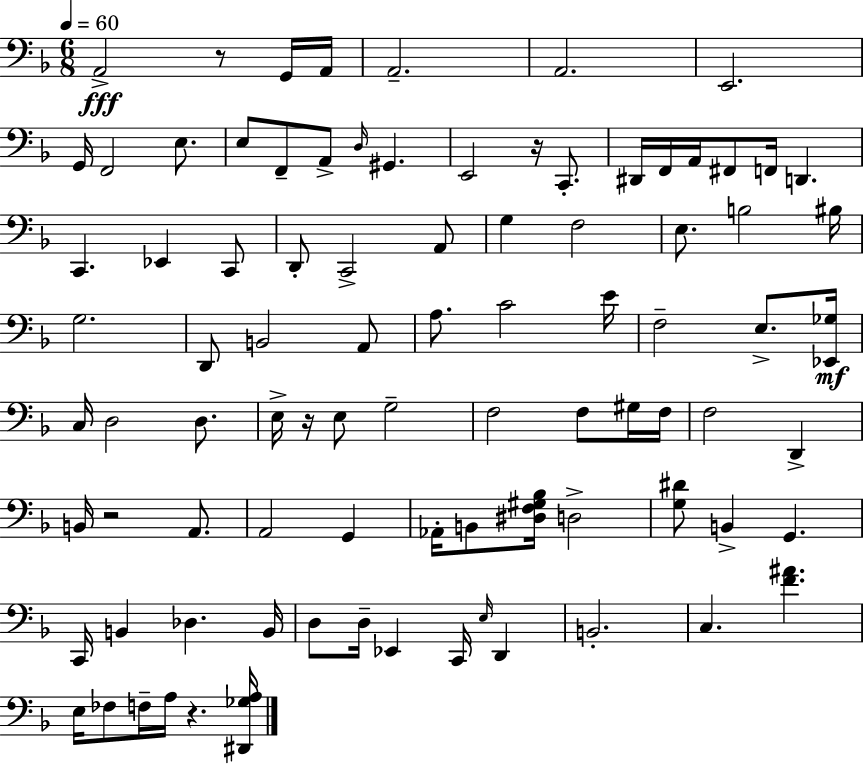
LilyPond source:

{
  \clef bass
  \numericTimeSignature
  \time 6/8
  \key f \major
  \tempo 4 = 60
  a,2->\fff r8 g,16 a,16 | a,2.-- | a,2. | e,2. | \break g,16 f,2 e8. | e8 f,8-- a,8-> \grace { d16 } gis,4. | e,2 r16 c,8.-. | dis,16 f,16 a,16 fis,8 f,16 d,4. | \break c,4. ees,4 c,8 | d,8-. c,2-> a,8 | g4 f2 | e8. b2 bis16 | \break g2. | d,8 b,2 a,8 | a8. c'2 e'16 | f2-- e8.-> <ees, ges>16\mf | \break c16 d2 d8. | e16-> r16 e8 g2-- | f2 f8 gis16 f16 | f2 d,4-> | \break b,16 r2 a,8. | a,2 g,4 | aes,16-. b,8 <dis f gis bes>16 d2-> | <g dis'>8 b,4-> g,4. | \break c,16 b,4 des4. b,16 | d8 d16-- ees,4 c,16 \grace { e16 } d,4 | b,2.-. | c4. <f' ais'>4. | \break e16 fes8 f16-- a16 r4. <dis, ges a>16 | \bar "|."
}